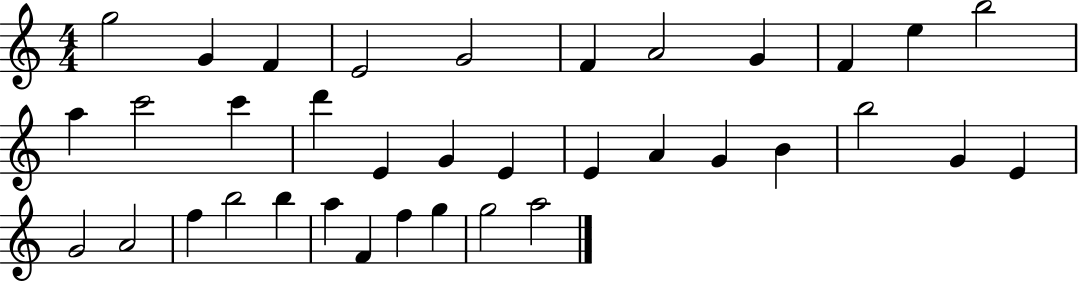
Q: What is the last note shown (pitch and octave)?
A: A5